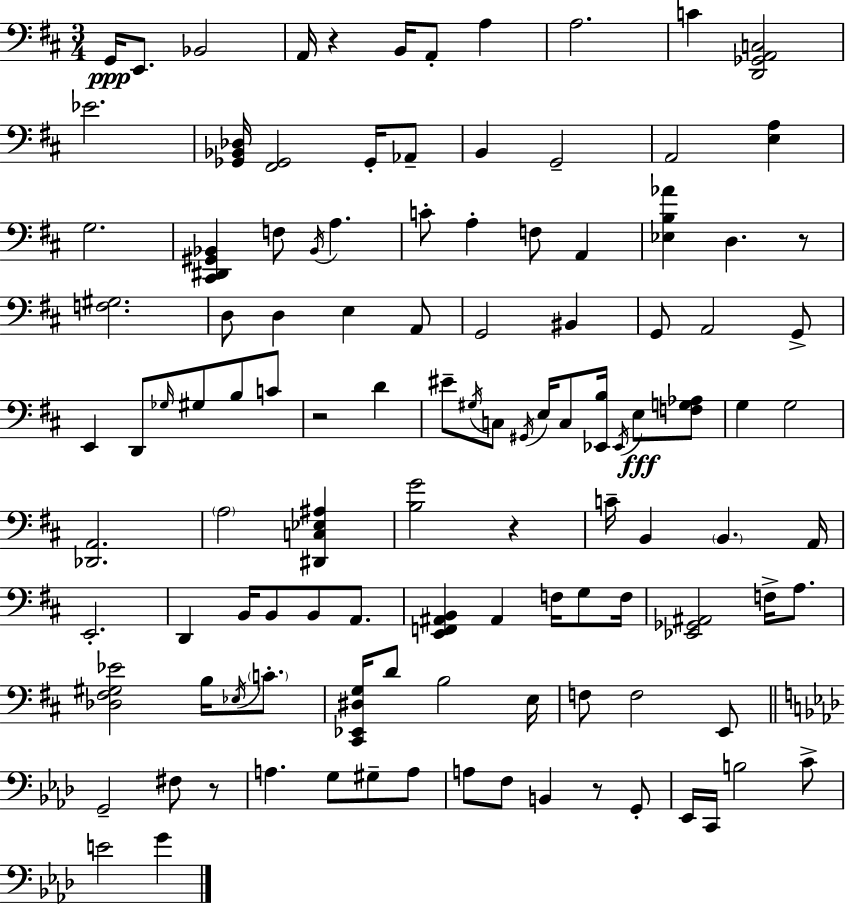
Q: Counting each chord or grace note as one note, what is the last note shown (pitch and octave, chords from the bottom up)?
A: G4